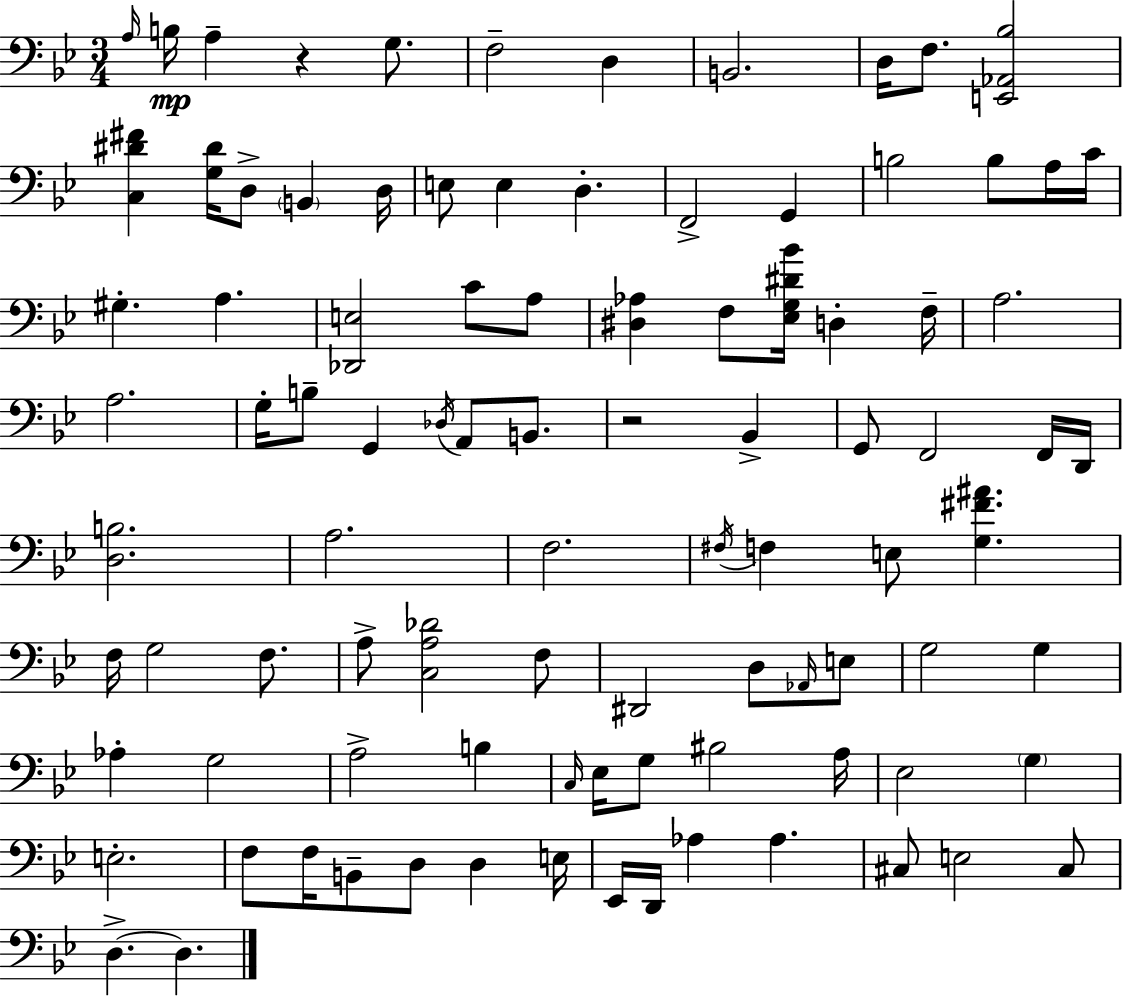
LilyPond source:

{
  \clef bass
  \numericTimeSignature
  \time 3/4
  \key g \minor
  \grace { a16 }\mp b16 a4-- r4 g8. | f2-- d4 | b,2. | d16 f8. <e, aes, bes>2 | \break <c dis' fis'>4 <g dis'>16 d8-> \parenthesize b,4 d16 | e8 e4 d4.-. | f,2-> g,4 | b2 b8 a16 c'16 | \break gis4.-. a4. | <des, e>2 c'8 a8 | <dis aes>4 f8 <ees g dis' bes'>16 d4-. f16-- | a2. | \break a2. | g16-. b8-- g,4 \acciaccatura { des16 } a,8 b,8. | r2 bes,4-> | g,8 f,2 f,16 d,16 | \break <d b>2. | a2. | f2. | \acciaccatura { fis16 } f4 e8 <g fis' ais'>4. | \break f16 g2 f8. | a8-> <c a des'>2 f8 | dis,2 d8 \grace { aes,16 } e8 | g2 g4 | \break aes4-. g2 | a2-> b4 | \grace { c16 } ees16 g8 bis2 a16 | ees2 \parenthesize g4 | \break e2.-. | f8 f16 b,8-- d8 d4 e16 | ees,16 d,16 aes4 aes4. | cis8 e2 cis8 | \break d4.->~ d4. | \bar "|."
}